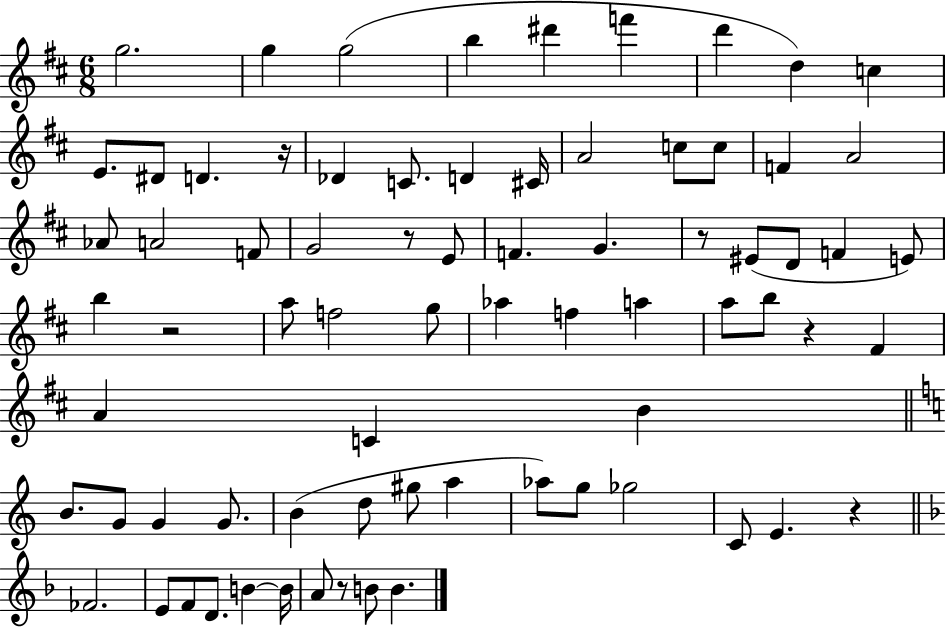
X:1
T:
M:6/8
L:1/8
K:D
g6 | g2 (g4 | b2 ^d'2 =f'2 | d'2 d2) =c2 |
E3/2 ^D =D3 z/2 | _D2 =C3/2 =D2 ^C/2 | A4 =c =c | =F2 A4 |
_A =A4 =F | G4 z E | =F3 G3 | z (^E D =F2 =E) |
b2 z4 | a =f4 g | _a2 =f2 =a2 | a b z2 F2 |
A2 =C2 B2 ||
K:C
B3/2 G G2 G3/2 | (B2 d ^g a2 | _a) g _g4 | C E3 z2 ||
K:F
_F6 | E F D3/2 =B2- =B/2 | A z =B =B3 |]